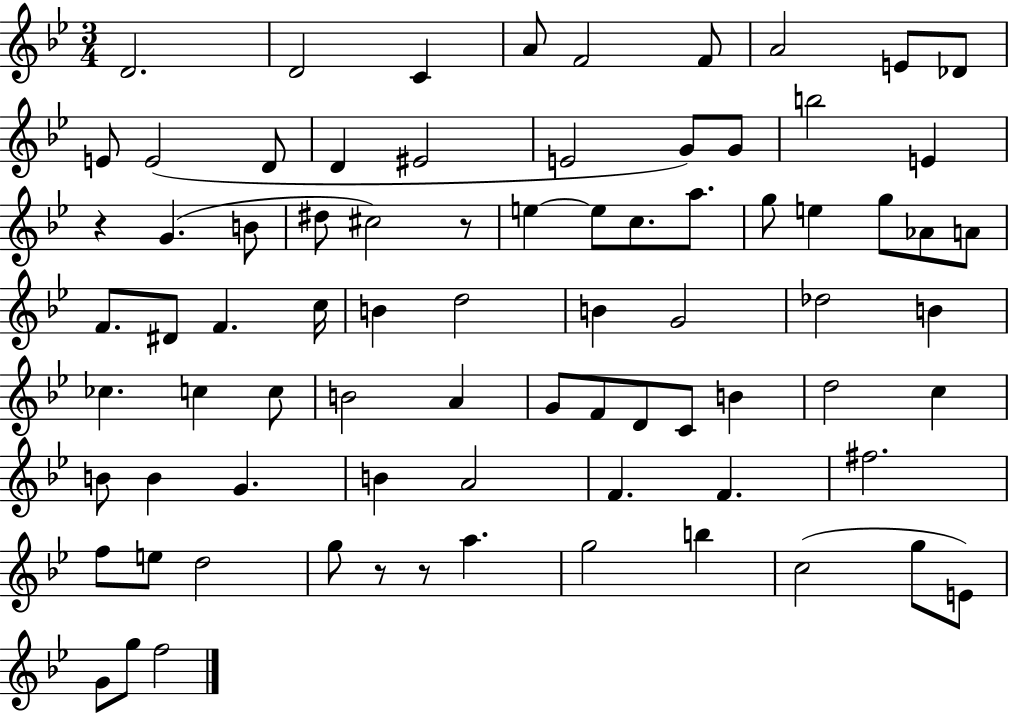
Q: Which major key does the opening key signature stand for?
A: Bb major